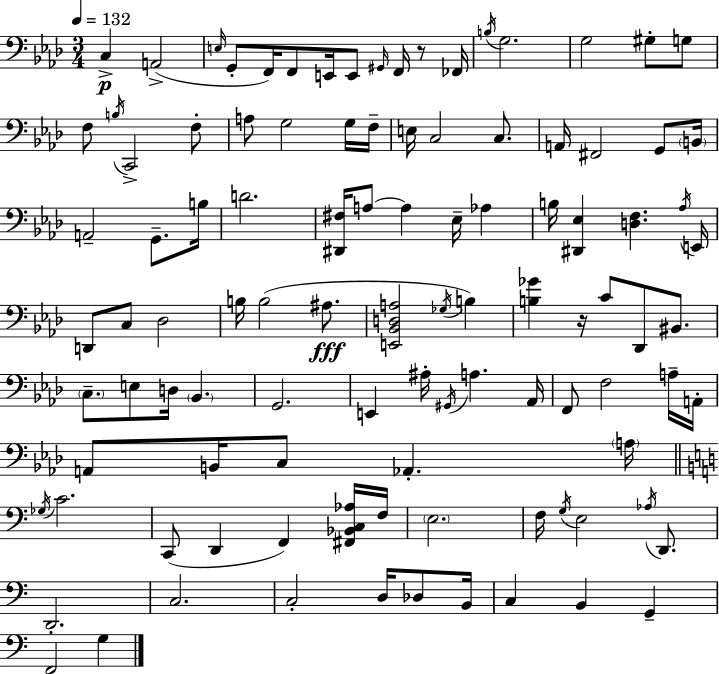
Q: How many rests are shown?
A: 2